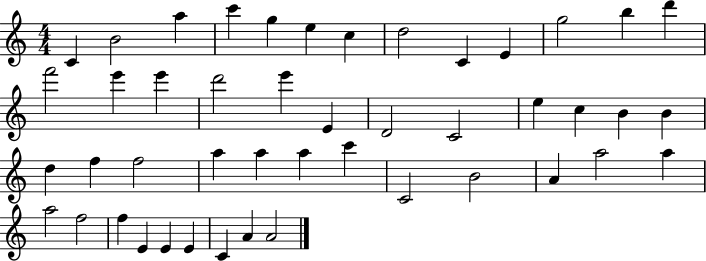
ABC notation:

X:1
T:
M:4/4
L:1/8
K:C
C2 B4 a2 | c'2 g2 e2 c2 | d4 C2 E2 | g4 b2 d'2 |
f'4 e'2 e'2 | d'4 e'2 E2 | D4 C4 | e2 c2 B2 B2 |
d2 f2 f4 | a2 a2 a2 c'2 | C4 B4 | A2 a4 a2 |
a4 f4 | f2 E2 E2 E2 | C2 A2 A4 |]